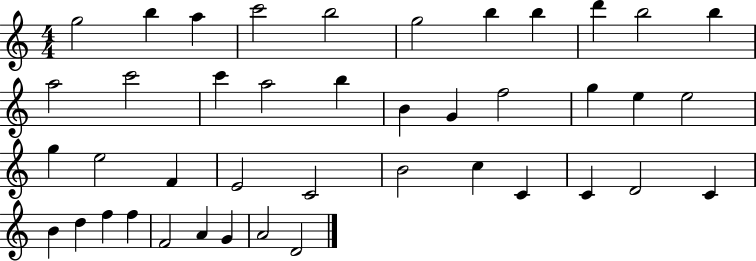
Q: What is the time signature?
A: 4/4